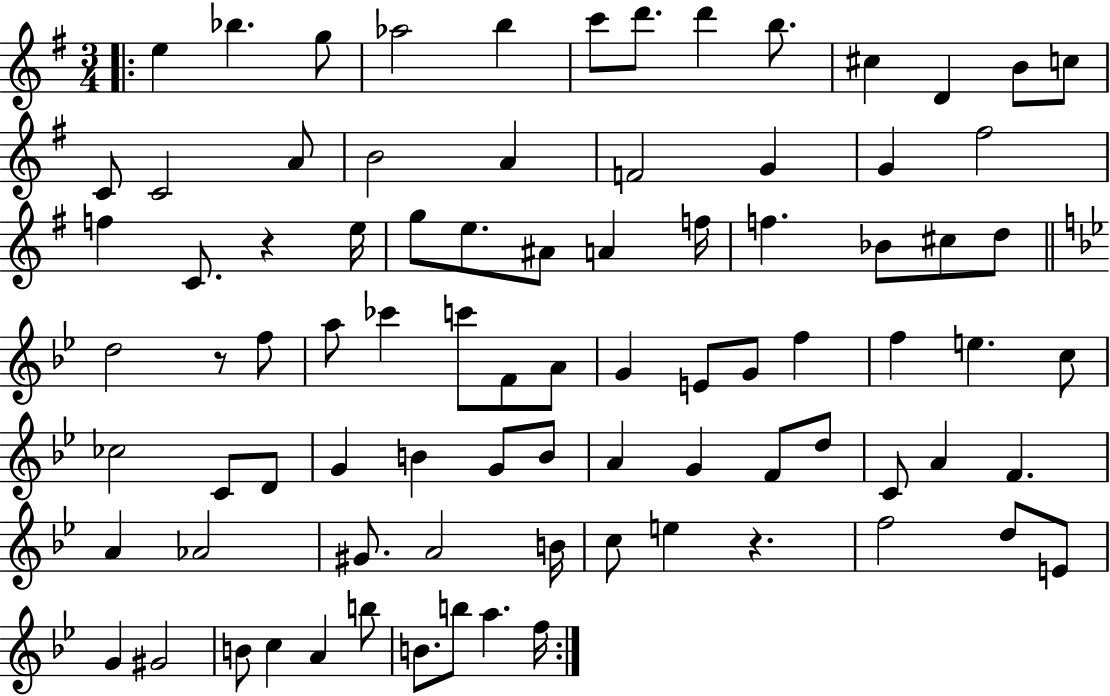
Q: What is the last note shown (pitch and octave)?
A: F5